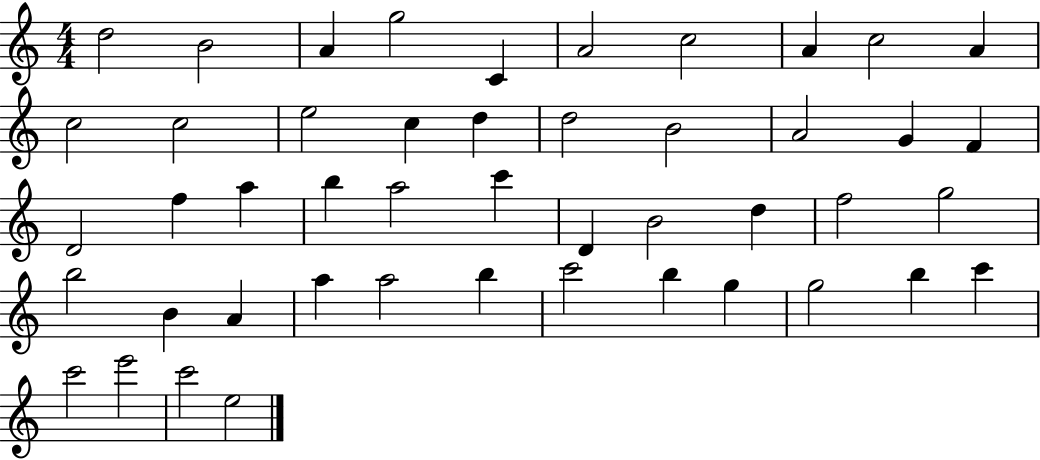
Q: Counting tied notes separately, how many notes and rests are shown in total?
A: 47